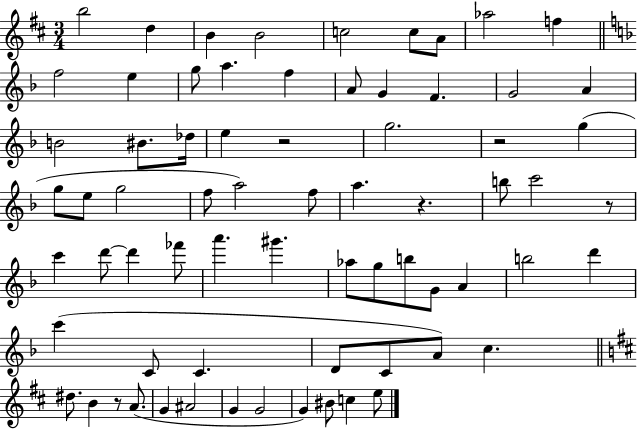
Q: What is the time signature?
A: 3/4